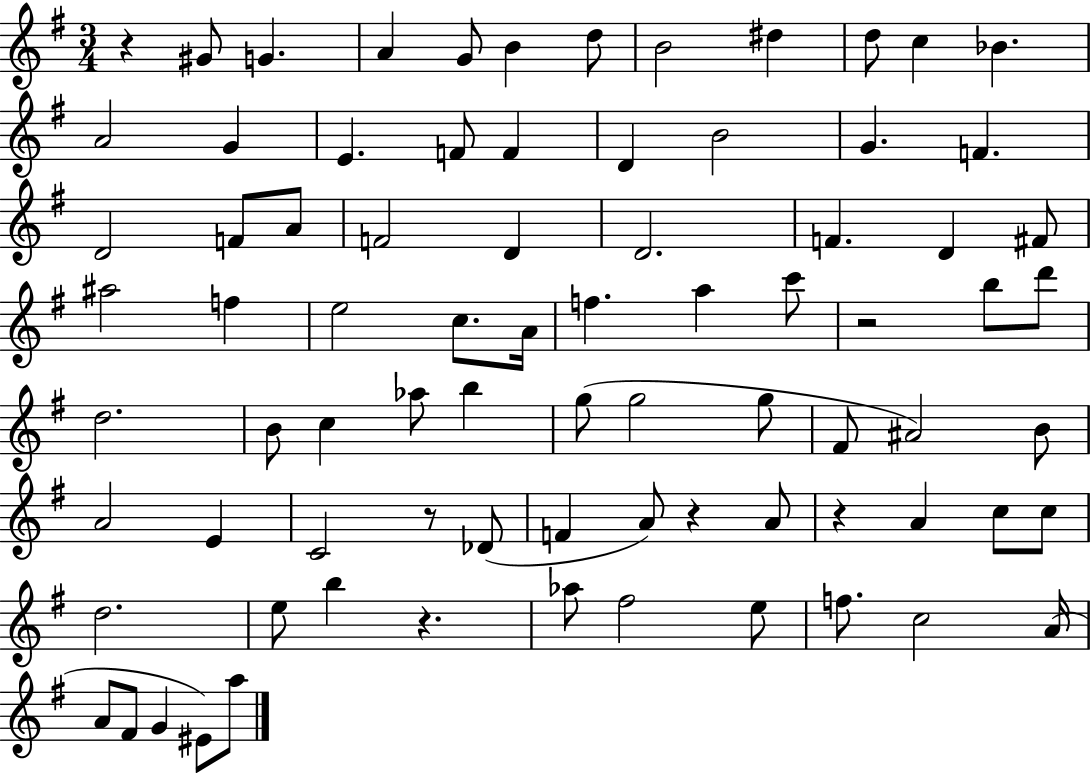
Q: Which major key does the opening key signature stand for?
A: G major